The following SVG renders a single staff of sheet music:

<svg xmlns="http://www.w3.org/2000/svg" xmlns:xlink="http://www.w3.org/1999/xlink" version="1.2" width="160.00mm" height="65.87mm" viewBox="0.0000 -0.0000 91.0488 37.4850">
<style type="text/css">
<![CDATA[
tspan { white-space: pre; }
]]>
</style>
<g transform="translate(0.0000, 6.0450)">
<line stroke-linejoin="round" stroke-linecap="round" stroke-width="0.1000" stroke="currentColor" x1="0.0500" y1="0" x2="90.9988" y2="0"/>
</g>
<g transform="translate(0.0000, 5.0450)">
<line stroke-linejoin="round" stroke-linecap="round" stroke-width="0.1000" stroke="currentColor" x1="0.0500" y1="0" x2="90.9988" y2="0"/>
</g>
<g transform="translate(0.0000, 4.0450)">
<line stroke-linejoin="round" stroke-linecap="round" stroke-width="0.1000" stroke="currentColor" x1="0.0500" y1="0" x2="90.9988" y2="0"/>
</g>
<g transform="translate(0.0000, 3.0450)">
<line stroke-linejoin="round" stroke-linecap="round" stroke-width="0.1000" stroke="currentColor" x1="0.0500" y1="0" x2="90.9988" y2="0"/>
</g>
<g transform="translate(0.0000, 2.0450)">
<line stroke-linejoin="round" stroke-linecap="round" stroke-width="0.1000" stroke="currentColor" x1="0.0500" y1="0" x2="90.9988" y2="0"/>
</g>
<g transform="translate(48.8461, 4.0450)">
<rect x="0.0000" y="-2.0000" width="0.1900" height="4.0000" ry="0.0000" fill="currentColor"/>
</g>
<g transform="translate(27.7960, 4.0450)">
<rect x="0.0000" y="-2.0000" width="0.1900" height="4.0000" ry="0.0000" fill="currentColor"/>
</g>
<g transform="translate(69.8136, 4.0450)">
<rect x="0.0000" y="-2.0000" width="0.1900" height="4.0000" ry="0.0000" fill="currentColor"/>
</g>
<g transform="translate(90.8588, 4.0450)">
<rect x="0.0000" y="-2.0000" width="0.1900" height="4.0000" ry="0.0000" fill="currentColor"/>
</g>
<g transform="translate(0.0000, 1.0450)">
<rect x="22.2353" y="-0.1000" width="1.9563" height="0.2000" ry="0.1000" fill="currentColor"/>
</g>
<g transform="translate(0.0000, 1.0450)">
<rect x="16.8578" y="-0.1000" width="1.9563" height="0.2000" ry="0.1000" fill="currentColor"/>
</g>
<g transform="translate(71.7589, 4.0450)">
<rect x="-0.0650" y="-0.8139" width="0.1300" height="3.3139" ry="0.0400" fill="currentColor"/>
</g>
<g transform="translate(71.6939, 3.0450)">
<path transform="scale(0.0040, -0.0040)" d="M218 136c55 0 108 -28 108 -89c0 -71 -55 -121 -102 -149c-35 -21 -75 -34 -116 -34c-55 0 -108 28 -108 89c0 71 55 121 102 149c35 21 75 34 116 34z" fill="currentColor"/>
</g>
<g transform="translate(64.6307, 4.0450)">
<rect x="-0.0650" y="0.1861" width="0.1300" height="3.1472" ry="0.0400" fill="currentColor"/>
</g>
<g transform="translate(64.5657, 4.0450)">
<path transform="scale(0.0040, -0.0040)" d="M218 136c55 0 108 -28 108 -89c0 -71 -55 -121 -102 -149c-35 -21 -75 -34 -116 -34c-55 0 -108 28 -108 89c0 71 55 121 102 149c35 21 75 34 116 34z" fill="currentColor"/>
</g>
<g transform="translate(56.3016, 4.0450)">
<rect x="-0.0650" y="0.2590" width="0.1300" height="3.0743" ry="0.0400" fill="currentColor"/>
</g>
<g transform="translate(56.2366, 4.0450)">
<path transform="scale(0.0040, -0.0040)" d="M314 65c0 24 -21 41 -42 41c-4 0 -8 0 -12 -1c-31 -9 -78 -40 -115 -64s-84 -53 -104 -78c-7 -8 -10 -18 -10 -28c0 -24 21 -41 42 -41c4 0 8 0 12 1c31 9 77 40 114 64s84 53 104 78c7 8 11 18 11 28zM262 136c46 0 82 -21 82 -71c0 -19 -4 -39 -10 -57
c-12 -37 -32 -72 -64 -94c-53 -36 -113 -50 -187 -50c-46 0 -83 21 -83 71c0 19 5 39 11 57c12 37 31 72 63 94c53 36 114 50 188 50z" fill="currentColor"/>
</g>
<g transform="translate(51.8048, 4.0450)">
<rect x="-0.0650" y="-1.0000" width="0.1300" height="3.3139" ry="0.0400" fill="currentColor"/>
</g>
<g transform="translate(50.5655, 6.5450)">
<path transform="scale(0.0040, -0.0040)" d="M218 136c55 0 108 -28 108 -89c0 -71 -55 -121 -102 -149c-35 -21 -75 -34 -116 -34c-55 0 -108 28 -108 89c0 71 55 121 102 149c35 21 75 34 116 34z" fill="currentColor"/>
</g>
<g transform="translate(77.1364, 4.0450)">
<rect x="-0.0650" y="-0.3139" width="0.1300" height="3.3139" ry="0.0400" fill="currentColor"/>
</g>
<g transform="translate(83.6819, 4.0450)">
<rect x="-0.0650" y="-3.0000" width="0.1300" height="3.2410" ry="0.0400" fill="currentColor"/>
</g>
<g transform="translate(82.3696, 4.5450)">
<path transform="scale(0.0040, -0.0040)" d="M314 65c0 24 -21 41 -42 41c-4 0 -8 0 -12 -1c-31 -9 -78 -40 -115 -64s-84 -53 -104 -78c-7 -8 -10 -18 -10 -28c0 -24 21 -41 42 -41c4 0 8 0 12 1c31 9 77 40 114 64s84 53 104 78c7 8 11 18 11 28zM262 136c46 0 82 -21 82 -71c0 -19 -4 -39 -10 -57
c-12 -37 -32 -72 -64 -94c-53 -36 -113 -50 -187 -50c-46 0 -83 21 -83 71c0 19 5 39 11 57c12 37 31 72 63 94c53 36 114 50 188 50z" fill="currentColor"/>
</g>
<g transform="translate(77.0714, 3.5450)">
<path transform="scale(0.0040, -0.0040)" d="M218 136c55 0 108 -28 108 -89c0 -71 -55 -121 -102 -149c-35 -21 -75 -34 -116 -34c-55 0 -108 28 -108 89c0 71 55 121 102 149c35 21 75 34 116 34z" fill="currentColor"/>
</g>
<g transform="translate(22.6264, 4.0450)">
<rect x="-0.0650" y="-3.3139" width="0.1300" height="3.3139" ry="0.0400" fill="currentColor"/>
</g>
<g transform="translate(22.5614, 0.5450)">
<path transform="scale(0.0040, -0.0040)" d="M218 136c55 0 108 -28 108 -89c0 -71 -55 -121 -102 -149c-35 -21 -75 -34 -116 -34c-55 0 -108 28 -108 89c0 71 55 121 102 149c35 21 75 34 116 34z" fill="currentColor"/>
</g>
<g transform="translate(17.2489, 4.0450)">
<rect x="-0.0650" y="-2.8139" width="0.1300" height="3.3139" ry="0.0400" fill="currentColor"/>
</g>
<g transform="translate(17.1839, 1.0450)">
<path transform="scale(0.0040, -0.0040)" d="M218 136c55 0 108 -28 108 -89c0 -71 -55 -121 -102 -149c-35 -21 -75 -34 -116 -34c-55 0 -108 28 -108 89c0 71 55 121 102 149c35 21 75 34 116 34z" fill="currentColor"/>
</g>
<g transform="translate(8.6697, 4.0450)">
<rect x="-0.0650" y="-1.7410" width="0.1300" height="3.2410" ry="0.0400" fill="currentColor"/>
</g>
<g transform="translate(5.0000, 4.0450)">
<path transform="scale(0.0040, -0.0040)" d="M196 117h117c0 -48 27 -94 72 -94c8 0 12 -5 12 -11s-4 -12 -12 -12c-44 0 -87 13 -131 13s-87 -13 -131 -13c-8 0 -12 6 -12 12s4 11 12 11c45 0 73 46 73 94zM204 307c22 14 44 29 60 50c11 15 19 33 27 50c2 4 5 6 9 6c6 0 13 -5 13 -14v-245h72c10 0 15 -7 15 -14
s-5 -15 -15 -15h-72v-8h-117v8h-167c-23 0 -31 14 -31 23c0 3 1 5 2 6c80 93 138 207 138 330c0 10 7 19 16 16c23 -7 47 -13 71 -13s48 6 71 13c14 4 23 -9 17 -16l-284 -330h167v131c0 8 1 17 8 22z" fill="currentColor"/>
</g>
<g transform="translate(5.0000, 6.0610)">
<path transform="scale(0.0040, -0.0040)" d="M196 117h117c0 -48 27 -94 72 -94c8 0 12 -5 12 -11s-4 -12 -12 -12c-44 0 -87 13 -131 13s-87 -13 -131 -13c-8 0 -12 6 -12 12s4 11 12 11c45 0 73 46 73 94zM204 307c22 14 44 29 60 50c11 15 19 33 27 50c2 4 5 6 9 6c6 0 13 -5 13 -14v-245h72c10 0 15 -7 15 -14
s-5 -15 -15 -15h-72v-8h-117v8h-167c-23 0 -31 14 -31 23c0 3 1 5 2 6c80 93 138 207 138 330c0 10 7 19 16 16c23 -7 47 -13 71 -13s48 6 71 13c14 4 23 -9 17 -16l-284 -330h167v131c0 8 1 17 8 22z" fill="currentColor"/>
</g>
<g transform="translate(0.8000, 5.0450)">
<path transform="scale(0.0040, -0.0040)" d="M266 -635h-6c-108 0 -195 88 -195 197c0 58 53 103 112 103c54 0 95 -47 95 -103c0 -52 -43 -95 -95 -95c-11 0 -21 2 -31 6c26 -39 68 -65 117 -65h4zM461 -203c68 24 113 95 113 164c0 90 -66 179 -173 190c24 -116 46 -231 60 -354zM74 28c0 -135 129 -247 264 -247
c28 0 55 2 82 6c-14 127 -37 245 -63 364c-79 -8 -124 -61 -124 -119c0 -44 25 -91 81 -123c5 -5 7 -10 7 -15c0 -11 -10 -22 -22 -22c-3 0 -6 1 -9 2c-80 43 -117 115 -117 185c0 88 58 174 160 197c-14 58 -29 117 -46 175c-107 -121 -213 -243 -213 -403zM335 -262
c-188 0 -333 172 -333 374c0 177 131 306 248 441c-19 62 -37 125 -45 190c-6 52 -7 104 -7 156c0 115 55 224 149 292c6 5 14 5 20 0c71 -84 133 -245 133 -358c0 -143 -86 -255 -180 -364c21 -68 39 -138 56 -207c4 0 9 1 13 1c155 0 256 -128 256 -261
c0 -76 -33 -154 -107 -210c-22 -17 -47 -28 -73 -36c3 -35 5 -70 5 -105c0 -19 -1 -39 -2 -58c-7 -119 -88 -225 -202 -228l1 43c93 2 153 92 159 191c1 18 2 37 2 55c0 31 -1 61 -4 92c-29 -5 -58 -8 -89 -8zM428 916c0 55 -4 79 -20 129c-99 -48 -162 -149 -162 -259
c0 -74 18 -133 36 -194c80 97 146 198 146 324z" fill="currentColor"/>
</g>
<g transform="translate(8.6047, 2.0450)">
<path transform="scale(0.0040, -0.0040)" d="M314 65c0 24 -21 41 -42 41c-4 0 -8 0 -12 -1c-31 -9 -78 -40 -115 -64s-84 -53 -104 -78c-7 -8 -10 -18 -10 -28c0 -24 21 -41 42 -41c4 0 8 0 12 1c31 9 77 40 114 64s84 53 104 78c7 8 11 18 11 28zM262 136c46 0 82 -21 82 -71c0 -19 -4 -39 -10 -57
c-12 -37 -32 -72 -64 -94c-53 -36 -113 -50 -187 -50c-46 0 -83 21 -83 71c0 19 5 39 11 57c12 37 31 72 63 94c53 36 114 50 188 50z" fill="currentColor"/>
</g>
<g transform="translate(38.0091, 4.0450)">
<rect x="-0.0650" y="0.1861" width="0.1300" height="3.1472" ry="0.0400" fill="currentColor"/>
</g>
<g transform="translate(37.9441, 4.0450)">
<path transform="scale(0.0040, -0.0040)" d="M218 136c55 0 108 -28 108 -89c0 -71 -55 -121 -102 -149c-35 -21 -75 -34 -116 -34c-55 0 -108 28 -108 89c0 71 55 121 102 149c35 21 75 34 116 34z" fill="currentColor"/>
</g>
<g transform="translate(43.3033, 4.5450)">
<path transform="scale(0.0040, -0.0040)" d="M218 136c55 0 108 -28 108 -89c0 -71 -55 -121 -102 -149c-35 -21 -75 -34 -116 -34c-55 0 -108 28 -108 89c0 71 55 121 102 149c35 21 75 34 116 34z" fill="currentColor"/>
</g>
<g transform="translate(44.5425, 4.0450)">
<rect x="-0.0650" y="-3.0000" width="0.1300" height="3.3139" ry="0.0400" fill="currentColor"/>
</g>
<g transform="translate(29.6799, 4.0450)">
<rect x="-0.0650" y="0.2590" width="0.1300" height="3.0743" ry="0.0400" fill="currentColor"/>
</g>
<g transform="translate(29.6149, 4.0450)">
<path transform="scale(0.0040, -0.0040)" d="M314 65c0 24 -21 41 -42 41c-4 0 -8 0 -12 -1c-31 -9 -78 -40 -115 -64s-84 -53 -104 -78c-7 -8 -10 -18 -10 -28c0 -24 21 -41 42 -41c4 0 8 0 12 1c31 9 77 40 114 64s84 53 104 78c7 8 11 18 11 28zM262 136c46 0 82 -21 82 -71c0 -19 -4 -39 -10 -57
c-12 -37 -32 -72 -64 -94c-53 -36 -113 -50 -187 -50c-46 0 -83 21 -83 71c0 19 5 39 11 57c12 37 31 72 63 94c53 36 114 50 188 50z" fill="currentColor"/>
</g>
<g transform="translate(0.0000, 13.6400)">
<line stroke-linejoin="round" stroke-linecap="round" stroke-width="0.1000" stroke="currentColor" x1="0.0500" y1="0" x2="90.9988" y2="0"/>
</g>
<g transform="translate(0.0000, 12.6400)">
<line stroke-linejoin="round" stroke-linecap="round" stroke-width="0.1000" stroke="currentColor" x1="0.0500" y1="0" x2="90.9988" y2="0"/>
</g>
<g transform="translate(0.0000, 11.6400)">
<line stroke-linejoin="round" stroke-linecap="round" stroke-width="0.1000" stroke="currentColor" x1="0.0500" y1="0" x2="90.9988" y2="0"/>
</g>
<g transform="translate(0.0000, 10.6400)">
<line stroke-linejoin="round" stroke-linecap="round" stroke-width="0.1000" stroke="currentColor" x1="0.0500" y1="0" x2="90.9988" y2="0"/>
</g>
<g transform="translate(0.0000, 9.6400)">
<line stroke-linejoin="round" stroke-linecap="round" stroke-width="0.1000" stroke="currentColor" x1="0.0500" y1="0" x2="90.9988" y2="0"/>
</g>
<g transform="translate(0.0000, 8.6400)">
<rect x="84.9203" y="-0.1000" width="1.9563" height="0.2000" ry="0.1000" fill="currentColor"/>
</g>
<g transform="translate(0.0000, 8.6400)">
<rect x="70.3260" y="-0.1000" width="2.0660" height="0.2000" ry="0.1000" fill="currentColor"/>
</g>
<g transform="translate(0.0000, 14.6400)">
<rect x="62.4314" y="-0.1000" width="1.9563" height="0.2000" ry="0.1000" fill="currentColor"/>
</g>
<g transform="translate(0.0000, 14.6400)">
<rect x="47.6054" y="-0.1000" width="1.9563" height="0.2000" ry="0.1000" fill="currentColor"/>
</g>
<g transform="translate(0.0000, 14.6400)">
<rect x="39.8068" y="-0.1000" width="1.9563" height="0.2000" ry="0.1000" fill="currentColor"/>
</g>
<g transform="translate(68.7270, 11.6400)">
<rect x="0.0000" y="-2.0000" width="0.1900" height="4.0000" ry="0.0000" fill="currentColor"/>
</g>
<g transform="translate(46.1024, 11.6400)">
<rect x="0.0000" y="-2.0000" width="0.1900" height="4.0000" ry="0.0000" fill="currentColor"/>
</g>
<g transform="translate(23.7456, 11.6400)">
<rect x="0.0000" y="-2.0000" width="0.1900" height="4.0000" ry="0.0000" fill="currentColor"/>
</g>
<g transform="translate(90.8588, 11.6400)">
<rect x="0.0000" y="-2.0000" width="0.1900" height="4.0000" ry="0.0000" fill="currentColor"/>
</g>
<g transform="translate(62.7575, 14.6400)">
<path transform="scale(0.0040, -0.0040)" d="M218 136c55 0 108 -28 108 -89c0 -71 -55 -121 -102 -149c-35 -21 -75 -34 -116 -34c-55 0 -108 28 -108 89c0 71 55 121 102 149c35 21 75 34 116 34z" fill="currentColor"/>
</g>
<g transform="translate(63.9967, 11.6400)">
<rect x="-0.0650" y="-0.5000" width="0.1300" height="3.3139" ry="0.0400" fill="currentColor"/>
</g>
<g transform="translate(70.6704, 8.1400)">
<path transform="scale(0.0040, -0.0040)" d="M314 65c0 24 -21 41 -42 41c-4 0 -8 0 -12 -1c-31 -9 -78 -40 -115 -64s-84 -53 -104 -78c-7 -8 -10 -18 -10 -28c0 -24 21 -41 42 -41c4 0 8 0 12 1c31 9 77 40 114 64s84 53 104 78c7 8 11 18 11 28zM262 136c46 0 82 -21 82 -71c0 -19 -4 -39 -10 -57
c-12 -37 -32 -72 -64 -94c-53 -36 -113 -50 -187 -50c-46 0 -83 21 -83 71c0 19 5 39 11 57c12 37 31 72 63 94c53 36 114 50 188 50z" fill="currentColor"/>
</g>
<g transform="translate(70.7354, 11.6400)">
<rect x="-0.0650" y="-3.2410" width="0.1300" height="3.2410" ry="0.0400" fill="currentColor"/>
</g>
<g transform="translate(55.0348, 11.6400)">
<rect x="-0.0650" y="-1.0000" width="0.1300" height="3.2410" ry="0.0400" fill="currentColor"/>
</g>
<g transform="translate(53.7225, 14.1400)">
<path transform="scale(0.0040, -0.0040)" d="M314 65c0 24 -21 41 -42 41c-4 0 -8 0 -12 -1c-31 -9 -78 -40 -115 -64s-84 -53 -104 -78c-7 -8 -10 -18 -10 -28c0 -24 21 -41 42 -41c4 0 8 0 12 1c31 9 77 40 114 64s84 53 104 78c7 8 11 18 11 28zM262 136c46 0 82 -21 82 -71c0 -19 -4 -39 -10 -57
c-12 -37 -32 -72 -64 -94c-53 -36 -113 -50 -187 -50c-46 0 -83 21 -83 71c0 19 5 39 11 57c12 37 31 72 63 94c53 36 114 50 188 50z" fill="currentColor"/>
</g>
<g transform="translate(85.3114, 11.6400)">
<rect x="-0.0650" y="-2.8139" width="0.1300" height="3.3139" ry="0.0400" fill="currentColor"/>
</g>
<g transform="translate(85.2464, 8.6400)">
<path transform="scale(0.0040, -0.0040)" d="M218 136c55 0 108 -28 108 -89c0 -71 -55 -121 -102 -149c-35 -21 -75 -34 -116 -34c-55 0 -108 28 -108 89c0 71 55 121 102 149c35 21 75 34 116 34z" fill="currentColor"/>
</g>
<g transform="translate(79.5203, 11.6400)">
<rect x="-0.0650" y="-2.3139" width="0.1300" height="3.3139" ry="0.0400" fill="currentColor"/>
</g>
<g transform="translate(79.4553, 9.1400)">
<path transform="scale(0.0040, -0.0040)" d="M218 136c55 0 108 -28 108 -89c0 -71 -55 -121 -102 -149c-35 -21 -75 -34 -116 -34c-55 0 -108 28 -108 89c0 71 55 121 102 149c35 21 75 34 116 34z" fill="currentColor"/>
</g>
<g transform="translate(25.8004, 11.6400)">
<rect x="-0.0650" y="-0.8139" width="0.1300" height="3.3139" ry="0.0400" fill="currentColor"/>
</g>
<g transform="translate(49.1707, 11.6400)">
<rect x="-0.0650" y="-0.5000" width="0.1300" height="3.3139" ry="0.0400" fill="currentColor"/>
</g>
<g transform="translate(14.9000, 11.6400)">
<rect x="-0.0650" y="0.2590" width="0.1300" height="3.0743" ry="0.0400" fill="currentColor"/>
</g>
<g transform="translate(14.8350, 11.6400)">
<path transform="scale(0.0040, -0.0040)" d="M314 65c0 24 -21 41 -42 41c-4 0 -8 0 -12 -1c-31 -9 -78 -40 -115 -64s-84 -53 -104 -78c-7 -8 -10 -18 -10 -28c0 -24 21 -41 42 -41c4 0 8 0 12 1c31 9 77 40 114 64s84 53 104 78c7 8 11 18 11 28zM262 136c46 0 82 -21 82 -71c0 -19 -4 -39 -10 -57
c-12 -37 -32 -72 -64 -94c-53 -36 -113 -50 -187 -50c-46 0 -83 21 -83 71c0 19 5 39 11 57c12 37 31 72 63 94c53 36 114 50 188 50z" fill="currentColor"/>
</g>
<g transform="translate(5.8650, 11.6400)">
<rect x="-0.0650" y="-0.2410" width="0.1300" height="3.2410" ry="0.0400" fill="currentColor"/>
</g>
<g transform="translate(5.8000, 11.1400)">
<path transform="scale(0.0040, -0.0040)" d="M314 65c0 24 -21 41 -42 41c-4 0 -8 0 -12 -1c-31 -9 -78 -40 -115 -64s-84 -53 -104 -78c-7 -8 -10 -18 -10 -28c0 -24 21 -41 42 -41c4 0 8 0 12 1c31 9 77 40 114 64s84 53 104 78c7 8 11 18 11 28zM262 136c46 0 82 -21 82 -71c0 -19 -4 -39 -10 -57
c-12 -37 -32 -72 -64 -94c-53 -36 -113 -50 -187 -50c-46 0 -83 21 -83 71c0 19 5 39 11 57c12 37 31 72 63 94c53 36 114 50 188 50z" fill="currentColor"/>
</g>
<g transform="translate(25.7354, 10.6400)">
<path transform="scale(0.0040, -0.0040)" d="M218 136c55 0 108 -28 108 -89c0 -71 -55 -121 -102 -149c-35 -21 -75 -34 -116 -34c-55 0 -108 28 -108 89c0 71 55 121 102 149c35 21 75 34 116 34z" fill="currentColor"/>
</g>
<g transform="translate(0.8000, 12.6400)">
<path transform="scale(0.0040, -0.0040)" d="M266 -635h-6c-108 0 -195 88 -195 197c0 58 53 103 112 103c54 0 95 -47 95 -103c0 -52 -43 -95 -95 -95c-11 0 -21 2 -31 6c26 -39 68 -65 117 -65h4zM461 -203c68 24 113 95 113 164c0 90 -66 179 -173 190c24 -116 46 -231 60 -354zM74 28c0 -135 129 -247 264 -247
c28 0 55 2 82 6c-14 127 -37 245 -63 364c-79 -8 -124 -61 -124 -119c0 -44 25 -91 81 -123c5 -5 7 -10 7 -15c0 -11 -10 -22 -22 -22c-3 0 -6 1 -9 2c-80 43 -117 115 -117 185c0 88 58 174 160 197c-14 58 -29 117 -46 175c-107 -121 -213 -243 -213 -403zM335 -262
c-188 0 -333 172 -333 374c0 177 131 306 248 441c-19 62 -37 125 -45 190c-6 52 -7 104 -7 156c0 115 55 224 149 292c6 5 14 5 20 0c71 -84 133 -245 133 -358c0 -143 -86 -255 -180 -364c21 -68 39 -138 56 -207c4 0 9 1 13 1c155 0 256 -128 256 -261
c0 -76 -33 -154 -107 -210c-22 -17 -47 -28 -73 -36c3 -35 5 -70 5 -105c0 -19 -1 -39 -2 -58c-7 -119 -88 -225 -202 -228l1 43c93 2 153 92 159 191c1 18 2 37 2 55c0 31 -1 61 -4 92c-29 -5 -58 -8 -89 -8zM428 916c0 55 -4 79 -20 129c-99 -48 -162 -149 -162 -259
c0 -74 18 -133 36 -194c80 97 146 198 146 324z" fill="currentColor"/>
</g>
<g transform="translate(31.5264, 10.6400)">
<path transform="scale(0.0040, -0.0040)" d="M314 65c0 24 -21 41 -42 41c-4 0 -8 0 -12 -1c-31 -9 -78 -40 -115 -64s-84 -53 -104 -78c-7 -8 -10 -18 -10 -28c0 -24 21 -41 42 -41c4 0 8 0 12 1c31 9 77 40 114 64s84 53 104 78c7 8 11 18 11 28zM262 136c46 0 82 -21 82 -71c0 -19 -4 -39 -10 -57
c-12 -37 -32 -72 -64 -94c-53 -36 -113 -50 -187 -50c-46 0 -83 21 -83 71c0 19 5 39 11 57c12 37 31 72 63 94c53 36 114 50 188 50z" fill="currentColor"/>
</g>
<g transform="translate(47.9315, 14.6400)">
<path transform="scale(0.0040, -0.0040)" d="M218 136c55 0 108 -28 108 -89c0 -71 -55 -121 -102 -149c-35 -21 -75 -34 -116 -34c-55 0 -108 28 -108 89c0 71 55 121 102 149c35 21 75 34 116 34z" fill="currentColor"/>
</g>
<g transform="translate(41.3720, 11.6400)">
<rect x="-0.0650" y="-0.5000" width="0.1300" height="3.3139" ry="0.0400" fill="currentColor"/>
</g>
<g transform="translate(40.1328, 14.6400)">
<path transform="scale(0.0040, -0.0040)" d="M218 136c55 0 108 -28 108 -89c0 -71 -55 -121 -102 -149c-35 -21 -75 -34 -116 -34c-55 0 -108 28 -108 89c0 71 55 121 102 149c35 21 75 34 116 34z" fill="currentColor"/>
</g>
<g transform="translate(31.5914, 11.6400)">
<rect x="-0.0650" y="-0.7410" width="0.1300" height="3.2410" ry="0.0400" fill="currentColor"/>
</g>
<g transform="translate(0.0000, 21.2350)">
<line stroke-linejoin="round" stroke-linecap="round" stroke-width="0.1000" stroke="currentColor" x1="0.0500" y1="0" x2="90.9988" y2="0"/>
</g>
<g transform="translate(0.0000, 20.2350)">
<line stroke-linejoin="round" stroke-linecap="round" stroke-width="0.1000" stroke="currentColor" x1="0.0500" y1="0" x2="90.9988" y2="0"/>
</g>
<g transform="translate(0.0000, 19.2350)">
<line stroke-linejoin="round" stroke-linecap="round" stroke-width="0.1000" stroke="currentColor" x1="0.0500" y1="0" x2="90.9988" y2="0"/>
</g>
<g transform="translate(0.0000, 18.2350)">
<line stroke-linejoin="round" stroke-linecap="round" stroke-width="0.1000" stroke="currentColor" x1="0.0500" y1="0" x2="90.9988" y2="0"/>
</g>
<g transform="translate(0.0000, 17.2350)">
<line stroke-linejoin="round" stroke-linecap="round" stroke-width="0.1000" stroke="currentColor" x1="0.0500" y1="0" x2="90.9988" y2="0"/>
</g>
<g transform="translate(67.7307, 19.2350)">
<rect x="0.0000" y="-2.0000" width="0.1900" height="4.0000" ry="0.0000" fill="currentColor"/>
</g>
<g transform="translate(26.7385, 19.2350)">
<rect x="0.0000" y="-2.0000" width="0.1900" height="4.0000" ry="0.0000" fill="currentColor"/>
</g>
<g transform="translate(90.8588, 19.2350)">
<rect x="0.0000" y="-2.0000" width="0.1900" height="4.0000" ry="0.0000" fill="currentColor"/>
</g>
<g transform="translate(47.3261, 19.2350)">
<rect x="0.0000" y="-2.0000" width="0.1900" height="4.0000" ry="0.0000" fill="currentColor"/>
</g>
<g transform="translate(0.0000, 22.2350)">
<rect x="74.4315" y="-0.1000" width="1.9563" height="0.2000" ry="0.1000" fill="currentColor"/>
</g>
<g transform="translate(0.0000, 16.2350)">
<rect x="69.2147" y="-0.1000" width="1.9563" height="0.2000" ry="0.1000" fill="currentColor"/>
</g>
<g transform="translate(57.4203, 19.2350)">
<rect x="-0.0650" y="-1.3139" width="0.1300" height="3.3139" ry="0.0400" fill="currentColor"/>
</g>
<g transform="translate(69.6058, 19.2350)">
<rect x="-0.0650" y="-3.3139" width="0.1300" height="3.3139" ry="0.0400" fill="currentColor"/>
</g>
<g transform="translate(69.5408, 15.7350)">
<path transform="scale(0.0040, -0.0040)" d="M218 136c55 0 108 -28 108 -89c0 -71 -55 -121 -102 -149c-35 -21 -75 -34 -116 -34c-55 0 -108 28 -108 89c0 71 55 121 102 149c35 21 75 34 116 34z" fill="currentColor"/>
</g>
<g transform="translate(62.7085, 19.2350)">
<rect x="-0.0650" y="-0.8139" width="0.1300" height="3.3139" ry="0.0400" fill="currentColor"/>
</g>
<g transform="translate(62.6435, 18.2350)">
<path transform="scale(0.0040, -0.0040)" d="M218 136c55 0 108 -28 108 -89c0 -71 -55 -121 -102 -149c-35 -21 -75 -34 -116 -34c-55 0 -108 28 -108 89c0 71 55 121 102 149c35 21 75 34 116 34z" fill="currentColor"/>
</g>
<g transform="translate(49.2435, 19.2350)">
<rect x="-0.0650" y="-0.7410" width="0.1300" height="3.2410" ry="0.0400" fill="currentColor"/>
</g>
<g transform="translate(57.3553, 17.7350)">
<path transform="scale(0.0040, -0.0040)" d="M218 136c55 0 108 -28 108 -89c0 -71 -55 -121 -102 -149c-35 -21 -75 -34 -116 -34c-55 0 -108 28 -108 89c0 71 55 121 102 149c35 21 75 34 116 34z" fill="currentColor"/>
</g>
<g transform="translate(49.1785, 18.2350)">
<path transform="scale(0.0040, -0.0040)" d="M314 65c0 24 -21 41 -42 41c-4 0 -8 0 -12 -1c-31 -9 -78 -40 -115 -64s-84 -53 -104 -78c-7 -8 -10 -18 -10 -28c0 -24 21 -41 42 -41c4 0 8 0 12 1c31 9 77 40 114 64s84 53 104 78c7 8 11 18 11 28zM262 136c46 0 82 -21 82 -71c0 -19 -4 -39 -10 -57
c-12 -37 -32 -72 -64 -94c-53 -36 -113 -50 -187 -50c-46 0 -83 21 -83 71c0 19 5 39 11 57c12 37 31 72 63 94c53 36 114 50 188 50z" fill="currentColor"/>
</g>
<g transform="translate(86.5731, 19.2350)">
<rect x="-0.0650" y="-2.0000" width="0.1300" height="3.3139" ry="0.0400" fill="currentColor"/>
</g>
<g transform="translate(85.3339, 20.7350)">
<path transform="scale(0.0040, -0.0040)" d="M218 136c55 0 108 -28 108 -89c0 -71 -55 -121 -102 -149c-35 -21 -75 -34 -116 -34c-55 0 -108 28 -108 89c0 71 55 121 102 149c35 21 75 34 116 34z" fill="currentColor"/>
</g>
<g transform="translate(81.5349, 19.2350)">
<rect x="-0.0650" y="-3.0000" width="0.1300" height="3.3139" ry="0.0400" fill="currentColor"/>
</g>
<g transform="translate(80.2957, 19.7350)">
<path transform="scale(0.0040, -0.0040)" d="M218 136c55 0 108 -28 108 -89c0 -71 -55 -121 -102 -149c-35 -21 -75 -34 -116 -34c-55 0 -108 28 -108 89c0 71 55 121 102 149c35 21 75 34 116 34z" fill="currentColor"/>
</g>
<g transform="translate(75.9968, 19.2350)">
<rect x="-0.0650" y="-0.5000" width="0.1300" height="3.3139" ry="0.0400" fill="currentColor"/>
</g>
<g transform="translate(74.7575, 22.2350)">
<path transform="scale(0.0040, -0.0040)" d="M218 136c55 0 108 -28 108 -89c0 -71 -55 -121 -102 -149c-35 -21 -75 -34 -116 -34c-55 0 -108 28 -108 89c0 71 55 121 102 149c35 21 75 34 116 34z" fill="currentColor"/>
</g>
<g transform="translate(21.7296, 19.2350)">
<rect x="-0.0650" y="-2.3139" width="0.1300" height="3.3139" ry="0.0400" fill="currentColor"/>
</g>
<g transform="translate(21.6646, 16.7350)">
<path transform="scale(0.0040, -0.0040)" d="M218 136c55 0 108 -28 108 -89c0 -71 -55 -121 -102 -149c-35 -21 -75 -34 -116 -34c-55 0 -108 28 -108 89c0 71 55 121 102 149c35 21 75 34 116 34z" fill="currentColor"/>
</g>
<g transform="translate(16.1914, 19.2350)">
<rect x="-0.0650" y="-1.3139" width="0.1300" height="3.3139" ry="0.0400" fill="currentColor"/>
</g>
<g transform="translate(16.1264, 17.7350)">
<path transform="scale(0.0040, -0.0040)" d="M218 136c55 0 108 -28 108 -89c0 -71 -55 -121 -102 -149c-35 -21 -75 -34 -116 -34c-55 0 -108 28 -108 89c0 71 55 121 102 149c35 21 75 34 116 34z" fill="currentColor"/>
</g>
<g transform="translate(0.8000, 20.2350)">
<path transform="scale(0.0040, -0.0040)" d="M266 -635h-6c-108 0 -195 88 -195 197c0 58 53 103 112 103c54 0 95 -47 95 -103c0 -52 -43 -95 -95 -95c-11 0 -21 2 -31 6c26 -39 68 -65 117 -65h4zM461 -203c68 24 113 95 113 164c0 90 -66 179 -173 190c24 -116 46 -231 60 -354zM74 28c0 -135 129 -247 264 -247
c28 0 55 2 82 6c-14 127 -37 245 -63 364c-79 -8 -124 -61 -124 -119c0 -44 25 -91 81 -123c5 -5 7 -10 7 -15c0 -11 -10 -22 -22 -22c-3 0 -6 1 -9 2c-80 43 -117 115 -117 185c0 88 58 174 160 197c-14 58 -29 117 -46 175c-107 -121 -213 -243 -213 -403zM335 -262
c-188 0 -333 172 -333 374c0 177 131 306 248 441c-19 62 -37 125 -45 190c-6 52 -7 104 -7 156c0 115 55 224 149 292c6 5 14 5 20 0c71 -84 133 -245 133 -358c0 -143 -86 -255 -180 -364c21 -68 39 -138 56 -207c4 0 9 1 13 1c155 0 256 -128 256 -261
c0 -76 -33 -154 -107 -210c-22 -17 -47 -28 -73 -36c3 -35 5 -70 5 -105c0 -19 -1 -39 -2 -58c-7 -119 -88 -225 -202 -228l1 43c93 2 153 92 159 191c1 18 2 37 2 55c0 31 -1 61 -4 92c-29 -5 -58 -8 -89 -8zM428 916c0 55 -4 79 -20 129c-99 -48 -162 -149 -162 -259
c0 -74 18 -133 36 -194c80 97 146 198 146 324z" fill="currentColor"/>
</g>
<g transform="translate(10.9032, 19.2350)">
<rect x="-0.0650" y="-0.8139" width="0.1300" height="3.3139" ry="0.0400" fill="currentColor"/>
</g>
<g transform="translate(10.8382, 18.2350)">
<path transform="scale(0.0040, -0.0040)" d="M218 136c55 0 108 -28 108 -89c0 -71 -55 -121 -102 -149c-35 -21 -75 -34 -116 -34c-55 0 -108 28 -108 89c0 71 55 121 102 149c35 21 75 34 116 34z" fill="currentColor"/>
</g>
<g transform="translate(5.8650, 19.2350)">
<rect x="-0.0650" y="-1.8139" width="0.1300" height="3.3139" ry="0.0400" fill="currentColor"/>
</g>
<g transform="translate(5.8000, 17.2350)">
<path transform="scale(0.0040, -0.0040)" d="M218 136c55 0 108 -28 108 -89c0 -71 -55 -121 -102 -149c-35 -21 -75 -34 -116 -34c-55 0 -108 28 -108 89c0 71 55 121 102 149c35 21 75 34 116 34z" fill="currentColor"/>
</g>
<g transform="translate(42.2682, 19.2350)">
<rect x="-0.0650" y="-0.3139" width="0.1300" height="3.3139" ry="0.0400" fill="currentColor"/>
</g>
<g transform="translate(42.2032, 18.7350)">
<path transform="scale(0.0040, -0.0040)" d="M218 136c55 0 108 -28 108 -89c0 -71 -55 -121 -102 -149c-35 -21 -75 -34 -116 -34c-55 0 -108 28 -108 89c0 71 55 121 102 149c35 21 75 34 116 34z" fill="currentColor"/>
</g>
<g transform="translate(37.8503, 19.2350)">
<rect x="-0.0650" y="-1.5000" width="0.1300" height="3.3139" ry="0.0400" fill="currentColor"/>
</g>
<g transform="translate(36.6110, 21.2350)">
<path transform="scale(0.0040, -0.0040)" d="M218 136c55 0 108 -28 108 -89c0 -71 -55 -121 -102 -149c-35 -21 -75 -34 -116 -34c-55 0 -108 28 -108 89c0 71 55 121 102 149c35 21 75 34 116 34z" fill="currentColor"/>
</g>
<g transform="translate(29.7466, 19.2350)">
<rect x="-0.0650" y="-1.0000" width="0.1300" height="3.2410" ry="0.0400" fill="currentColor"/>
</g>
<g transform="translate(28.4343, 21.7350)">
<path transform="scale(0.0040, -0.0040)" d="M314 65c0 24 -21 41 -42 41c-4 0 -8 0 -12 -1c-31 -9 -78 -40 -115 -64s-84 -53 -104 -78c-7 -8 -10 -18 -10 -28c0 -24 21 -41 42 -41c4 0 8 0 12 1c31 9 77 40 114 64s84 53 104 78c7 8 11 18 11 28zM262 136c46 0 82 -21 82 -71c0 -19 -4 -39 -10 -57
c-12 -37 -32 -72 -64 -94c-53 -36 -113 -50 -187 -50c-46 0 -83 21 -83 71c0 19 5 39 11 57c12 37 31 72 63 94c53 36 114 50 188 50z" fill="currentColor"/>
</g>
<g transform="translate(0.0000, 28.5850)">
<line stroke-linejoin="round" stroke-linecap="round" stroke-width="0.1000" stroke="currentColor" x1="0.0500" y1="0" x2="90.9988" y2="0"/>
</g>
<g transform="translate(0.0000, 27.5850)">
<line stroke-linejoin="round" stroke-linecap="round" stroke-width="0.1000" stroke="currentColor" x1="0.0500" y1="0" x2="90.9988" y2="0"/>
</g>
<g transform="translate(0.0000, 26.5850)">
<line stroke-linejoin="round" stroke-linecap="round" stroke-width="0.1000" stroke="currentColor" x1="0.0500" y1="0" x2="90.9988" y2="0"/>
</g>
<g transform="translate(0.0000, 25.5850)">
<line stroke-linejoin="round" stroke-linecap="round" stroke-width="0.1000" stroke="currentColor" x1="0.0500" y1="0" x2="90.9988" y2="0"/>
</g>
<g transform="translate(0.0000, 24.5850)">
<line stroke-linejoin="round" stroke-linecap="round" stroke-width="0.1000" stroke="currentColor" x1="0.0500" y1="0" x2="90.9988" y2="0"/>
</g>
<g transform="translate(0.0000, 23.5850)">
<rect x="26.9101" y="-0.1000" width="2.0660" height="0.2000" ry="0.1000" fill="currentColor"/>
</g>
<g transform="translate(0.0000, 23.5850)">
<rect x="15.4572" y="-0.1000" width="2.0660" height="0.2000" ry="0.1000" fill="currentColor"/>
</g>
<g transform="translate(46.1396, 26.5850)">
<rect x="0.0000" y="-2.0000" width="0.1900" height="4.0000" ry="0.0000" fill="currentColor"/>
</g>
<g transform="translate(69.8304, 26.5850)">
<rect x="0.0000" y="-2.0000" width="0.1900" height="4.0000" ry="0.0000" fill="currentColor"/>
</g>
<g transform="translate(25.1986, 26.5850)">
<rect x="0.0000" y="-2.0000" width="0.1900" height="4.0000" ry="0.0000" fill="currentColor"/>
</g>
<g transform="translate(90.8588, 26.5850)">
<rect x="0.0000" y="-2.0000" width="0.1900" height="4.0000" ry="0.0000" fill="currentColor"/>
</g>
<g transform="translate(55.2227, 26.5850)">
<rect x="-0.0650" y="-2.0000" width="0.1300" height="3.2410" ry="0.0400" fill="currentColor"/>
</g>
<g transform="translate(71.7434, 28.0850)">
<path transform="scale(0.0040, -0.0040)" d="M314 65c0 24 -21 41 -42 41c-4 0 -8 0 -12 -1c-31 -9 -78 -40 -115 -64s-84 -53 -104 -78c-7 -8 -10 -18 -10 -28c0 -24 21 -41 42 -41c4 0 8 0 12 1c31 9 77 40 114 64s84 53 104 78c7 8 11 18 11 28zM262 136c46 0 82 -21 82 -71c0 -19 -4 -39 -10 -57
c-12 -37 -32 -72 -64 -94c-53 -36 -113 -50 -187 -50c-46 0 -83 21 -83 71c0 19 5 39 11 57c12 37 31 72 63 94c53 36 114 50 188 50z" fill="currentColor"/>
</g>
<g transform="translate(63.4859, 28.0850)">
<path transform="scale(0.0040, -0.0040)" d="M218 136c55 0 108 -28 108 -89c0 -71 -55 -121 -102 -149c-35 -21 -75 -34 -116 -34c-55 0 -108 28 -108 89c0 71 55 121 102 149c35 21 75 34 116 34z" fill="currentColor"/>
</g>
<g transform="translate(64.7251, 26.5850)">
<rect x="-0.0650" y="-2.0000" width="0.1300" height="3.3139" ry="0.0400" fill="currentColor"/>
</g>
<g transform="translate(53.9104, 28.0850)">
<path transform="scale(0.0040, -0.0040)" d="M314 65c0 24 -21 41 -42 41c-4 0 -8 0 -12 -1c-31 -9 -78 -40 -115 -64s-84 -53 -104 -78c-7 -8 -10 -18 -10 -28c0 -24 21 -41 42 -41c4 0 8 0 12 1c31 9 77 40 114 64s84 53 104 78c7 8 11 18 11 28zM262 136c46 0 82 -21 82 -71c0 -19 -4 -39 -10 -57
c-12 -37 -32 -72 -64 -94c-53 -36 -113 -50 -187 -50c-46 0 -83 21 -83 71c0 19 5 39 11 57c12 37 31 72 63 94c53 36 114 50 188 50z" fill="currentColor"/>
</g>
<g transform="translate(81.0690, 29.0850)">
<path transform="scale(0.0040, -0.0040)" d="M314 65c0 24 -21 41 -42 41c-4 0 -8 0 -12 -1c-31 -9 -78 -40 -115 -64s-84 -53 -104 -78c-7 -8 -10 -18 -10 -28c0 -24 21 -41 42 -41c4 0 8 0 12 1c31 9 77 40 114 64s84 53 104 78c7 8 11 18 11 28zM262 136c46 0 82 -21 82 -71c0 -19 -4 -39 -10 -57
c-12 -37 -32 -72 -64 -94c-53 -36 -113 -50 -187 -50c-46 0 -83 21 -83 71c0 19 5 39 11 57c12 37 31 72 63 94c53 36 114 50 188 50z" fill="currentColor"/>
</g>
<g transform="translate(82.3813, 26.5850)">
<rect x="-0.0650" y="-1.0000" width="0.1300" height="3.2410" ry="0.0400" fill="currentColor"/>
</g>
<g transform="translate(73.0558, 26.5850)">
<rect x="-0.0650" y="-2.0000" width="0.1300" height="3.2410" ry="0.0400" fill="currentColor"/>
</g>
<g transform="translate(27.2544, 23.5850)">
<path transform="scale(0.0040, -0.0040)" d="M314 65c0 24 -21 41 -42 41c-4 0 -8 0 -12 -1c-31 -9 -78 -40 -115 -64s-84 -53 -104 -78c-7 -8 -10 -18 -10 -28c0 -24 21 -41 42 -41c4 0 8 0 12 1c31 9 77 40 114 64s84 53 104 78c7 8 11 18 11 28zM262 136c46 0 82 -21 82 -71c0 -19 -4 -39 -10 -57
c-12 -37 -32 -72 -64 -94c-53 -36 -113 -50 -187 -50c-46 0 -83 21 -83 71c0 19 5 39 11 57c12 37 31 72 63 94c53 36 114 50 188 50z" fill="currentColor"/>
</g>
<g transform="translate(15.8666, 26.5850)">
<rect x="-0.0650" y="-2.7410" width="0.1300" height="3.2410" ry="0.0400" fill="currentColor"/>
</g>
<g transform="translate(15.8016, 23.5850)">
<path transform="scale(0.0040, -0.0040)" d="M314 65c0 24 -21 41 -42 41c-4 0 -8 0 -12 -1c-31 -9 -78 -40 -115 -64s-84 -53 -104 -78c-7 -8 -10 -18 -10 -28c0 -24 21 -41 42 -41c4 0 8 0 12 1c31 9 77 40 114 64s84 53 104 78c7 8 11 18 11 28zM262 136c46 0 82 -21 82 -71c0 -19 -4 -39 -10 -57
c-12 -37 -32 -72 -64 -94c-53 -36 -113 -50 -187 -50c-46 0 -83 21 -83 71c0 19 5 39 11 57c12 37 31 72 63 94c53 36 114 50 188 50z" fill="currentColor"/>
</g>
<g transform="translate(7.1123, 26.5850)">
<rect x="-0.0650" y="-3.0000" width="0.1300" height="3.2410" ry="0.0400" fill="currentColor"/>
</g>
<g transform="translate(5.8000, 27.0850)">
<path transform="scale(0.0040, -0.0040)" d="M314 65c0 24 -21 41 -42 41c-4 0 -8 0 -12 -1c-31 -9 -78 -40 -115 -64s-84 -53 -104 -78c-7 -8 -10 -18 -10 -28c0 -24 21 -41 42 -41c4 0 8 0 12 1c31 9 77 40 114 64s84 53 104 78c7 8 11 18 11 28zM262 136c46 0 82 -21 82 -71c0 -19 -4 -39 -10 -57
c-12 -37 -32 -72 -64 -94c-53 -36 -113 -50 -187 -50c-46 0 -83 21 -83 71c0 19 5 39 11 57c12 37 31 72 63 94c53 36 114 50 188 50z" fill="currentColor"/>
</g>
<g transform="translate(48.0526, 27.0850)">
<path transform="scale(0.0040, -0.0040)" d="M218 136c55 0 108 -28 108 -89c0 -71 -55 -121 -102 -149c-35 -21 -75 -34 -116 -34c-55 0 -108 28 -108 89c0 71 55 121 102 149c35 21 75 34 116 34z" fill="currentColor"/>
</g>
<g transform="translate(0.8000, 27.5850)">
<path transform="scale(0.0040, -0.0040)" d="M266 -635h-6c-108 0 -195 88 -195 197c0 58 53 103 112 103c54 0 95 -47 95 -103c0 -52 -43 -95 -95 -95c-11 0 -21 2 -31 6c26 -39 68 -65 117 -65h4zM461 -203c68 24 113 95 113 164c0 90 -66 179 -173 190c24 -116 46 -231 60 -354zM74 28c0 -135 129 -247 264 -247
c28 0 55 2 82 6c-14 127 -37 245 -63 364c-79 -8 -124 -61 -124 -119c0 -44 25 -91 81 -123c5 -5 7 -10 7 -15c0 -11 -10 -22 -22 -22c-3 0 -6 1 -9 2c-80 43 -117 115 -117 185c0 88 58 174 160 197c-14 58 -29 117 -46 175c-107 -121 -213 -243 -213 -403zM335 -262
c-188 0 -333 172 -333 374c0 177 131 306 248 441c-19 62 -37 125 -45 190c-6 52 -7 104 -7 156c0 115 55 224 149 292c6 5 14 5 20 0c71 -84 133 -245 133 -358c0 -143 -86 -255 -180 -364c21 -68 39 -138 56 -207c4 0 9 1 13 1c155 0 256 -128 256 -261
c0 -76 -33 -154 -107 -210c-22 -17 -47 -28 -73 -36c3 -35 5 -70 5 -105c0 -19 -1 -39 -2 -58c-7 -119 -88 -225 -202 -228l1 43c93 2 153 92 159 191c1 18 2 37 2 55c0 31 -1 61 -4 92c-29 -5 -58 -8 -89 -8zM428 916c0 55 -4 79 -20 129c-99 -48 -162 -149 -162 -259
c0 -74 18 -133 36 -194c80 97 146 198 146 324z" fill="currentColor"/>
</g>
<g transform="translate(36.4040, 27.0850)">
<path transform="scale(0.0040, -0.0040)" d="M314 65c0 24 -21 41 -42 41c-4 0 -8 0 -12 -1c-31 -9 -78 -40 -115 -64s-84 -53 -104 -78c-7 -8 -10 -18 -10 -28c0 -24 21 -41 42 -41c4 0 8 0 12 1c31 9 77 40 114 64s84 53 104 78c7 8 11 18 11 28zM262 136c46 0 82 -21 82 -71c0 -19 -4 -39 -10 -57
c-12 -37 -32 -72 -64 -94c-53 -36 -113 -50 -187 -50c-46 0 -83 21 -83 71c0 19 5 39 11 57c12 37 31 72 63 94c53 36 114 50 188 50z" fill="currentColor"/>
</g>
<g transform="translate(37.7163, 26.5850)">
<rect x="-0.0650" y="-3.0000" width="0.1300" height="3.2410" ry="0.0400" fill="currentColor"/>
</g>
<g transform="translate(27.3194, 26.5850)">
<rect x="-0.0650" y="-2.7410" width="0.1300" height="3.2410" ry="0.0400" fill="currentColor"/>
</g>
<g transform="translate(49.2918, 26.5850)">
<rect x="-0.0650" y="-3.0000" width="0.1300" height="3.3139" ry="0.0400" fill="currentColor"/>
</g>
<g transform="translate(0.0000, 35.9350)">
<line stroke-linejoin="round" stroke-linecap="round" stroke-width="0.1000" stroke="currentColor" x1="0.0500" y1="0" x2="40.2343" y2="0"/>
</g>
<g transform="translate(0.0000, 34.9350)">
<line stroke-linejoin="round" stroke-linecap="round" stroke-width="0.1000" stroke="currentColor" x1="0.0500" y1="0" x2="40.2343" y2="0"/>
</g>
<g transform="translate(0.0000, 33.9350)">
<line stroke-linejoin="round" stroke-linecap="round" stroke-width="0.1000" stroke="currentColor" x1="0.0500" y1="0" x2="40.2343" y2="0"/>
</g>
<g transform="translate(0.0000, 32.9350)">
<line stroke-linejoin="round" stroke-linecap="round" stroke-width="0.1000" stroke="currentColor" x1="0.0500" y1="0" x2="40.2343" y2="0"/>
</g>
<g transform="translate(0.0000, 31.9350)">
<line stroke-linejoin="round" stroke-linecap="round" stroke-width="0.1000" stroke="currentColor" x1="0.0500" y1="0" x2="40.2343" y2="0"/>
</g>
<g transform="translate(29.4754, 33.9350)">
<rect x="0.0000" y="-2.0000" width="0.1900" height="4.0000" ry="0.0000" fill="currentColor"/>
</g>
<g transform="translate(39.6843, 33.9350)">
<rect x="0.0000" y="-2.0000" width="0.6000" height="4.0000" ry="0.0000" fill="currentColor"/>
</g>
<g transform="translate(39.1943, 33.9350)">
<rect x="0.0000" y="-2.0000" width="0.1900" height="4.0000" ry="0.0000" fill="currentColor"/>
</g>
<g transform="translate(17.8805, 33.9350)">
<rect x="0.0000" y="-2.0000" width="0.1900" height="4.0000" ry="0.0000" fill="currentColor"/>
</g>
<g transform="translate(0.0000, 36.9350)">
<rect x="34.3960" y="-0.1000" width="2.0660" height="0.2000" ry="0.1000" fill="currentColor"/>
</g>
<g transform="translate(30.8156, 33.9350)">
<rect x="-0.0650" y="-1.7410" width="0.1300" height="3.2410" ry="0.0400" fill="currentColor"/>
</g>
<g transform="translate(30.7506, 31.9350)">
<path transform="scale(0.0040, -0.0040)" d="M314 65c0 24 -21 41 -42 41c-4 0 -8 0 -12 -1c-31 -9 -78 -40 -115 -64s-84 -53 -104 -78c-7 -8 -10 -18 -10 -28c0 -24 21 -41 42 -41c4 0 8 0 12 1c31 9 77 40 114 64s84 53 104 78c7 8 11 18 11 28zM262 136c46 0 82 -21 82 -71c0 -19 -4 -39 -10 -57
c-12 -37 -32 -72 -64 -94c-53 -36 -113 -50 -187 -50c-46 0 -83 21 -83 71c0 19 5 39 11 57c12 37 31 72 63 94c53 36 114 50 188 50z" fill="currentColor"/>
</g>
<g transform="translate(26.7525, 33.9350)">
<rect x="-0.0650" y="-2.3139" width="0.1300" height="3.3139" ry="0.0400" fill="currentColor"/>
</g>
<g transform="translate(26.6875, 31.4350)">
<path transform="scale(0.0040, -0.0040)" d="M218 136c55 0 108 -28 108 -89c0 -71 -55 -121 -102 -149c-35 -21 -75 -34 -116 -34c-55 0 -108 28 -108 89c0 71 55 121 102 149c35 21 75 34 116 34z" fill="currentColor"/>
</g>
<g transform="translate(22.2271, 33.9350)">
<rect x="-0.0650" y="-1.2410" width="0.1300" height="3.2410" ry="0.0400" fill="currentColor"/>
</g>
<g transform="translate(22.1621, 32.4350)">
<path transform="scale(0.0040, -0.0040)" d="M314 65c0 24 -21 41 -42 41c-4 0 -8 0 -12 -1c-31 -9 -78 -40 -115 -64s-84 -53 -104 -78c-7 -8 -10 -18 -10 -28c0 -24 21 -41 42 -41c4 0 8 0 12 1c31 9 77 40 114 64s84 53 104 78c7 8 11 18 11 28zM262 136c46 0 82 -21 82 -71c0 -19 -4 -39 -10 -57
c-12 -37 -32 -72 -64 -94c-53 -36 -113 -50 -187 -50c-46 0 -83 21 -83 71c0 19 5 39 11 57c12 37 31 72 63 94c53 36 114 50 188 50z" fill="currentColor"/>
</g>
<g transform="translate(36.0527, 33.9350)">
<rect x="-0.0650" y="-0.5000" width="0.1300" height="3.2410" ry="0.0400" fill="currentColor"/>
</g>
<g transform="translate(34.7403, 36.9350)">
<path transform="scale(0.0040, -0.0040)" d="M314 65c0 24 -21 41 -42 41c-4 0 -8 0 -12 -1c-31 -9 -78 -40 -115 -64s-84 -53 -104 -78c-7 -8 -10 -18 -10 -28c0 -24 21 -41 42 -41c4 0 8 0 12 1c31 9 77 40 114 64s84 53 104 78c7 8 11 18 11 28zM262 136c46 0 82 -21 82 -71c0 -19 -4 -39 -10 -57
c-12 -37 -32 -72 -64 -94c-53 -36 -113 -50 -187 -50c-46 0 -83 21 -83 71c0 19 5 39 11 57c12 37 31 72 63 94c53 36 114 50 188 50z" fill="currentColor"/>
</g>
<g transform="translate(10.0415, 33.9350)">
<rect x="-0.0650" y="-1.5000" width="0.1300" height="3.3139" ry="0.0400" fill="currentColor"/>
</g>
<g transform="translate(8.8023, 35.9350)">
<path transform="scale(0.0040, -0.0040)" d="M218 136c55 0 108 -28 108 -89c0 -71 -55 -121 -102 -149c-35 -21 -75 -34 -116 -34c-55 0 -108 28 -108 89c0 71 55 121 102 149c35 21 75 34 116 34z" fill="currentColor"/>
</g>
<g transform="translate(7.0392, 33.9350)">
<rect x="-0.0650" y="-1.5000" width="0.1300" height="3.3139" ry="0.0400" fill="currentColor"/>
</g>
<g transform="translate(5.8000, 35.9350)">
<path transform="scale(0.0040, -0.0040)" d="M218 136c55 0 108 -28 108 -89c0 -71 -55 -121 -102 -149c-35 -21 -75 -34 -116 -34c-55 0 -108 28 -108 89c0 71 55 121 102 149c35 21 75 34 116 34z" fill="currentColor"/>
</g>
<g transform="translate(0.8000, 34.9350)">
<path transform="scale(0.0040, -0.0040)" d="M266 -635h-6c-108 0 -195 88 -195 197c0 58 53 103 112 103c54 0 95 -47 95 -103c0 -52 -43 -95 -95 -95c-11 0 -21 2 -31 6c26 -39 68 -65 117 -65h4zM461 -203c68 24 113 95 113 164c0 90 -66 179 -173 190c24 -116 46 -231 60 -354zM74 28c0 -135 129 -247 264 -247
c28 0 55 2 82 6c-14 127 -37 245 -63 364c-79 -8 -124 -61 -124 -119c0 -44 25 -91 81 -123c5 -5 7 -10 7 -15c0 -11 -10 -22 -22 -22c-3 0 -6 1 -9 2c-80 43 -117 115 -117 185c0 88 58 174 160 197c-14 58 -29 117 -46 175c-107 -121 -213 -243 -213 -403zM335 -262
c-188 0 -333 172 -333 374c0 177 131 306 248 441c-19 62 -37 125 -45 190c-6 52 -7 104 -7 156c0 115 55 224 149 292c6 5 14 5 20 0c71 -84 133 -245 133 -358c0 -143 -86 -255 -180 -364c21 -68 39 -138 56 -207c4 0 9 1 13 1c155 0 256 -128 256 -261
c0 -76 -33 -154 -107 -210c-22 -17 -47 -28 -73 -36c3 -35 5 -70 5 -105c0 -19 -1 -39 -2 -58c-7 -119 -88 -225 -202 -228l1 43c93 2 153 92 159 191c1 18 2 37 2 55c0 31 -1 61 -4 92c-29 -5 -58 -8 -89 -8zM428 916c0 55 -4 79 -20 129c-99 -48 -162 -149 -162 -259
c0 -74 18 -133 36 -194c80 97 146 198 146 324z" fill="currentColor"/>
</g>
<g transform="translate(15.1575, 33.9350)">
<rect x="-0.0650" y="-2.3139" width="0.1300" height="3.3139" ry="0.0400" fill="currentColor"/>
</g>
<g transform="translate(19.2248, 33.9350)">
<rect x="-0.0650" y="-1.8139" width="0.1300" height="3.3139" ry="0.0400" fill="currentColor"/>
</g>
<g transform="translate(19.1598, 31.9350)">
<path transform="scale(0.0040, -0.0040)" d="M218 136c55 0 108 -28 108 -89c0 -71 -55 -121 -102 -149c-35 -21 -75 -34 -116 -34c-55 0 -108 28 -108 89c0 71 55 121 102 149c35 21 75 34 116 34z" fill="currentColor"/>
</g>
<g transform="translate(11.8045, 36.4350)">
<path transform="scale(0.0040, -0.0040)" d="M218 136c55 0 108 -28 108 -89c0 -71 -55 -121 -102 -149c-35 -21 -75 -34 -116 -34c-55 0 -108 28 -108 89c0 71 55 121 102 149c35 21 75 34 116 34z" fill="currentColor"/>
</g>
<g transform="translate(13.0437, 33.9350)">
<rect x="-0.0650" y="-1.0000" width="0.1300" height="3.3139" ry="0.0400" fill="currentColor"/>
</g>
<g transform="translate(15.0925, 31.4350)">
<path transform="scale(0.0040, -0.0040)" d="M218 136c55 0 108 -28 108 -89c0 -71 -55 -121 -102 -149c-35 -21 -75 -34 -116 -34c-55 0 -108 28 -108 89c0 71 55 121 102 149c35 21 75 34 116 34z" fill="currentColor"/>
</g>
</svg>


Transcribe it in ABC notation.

X:1
T:
M:4/4
L:1/8
K:C
f4 a2 b2 | B4 B2 A2 | D2 B4 B2 | d2 c2 A4 |
c4 B4 | d2 d4 C2 | C2 D4 C2 | b4 g2 a2 |
f2 d2 e2 g2 | D4 E2 c2 | d4 e2 d2 | b2 C2 A2 F2 |
A4 a4 | a4 A4 | A2 F4 F2 | F4 D4 |
E2 E2 D2 g2 | f2 e4 g2 | f4 C4 |]